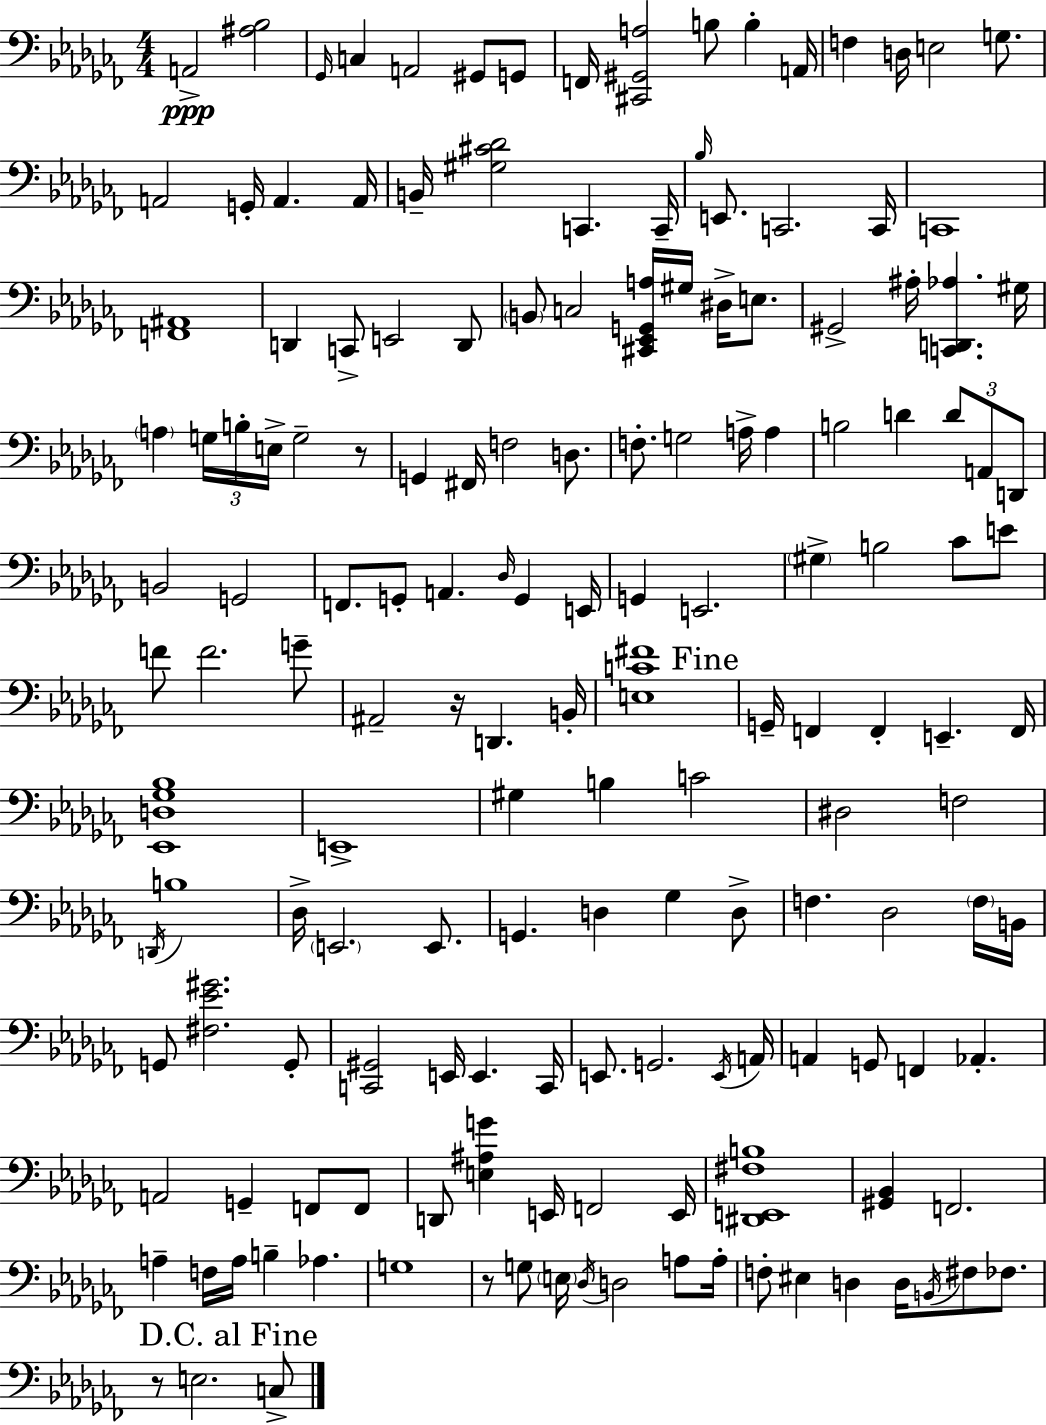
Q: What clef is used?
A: bass